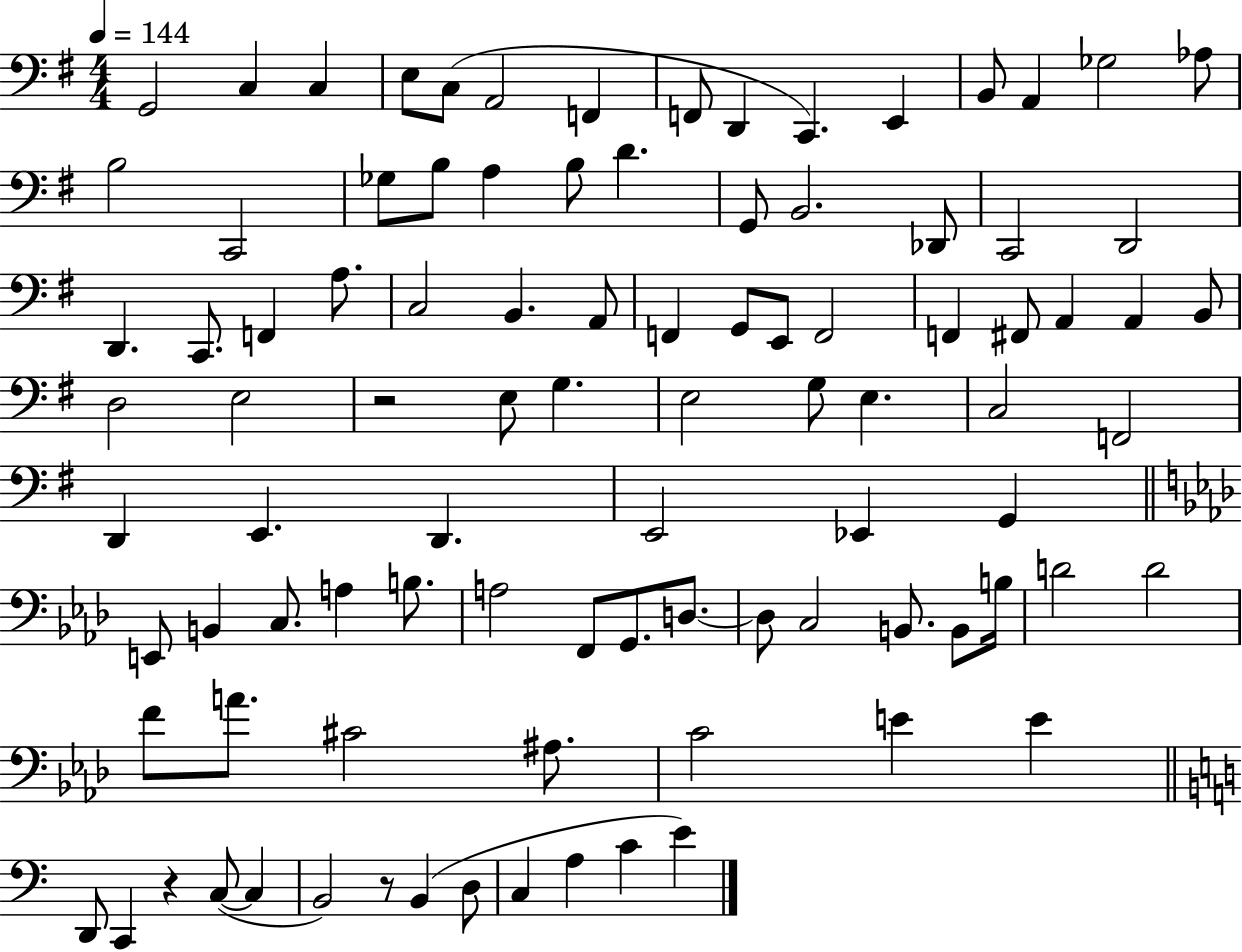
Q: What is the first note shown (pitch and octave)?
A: G2